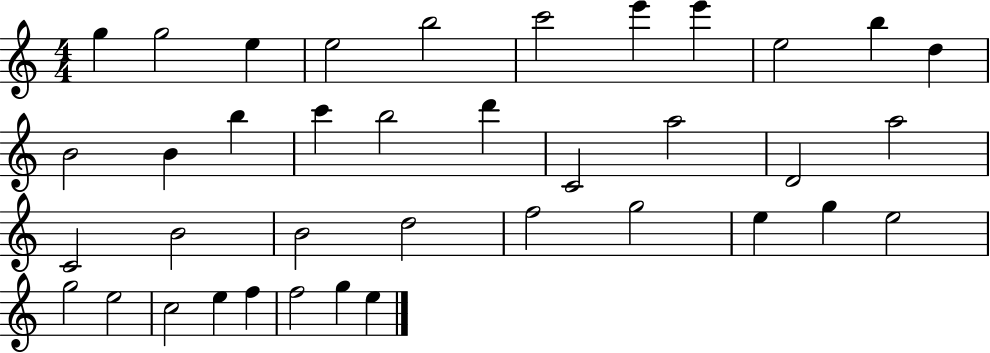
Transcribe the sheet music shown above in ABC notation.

X:1
T:
M:4/4
L:1/8
K:C
g2 g4 e2 | e4 b4 | c'4 e'2 e'2 | e4 b2 d2 |
B4 B2 b2 | c'2 b4 d'2 | C4 a4 | D4 a4 |
C4 B4 | B4 d4 | f4 g4 | e2 g2 e4 |
g4 e4 | c4 e2 f2 | f4 g2 e2 |]